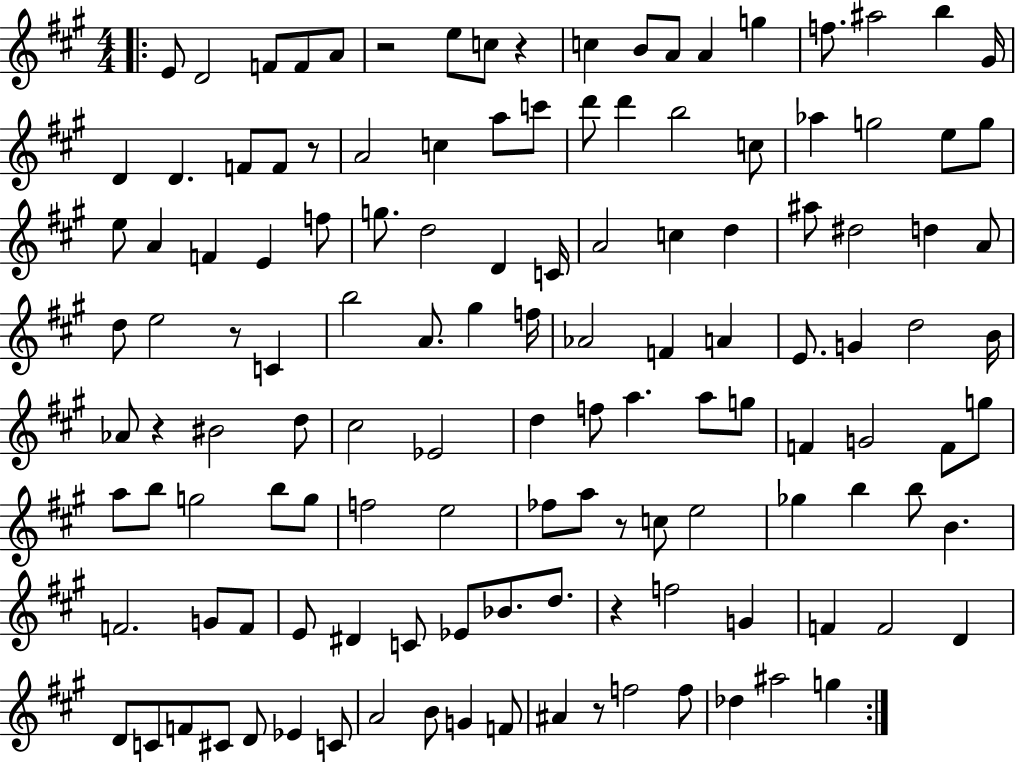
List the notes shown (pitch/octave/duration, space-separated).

E4/e D4/h F4/e F4/e A4/e R/h E5/e C5/e R/q C5/q B4/e A4/e A4/q G5/q F5/e. A#5/h B5/q G#4/s D4/q D4/q. F4/e F4/e R/e A4/h C5/q A5/e C6/e D6/e D6/q B5/h C5/e Ab5/q G5/h E5/e G5/e E5/e A4/q F4/q E4/q F5/e G5/e. D5/h D4/q C4/s A4/h C5/q D5/q A#5/e D#5/h D5/q A4/e D5/e E5/h R/e C4/q B5/h A4/e. G#5/q F5/s Ab4/h F4/q A4/q E4/e. G4/q D5/h B4/s Ab4/e R/q B#4/h D5/e C#5/h Eb4/h D5/q F5/e A5/q. A5/e G5/e F4/q G4/h F4/e G5/e A5/e B5/e G5/h B5/e G5/e F5/h E5/h Fb5/e A5/e R/e C5/e E5/h Gb5/q B5/q B5/e B4/q. F4/h. G4/e F4/e E4/e D#4/q C4/e Eb4/e Bb4/e. D5/e. R/q F5/h G4/q F4/q F4/h D4/q D4/e C4/e F4/e C#4/e D4/e Eb4/q C4/e A4/h B4/e G4/q F4/e A#4/q R/e F5/h F5/e Db5/q A#5/h G5/q